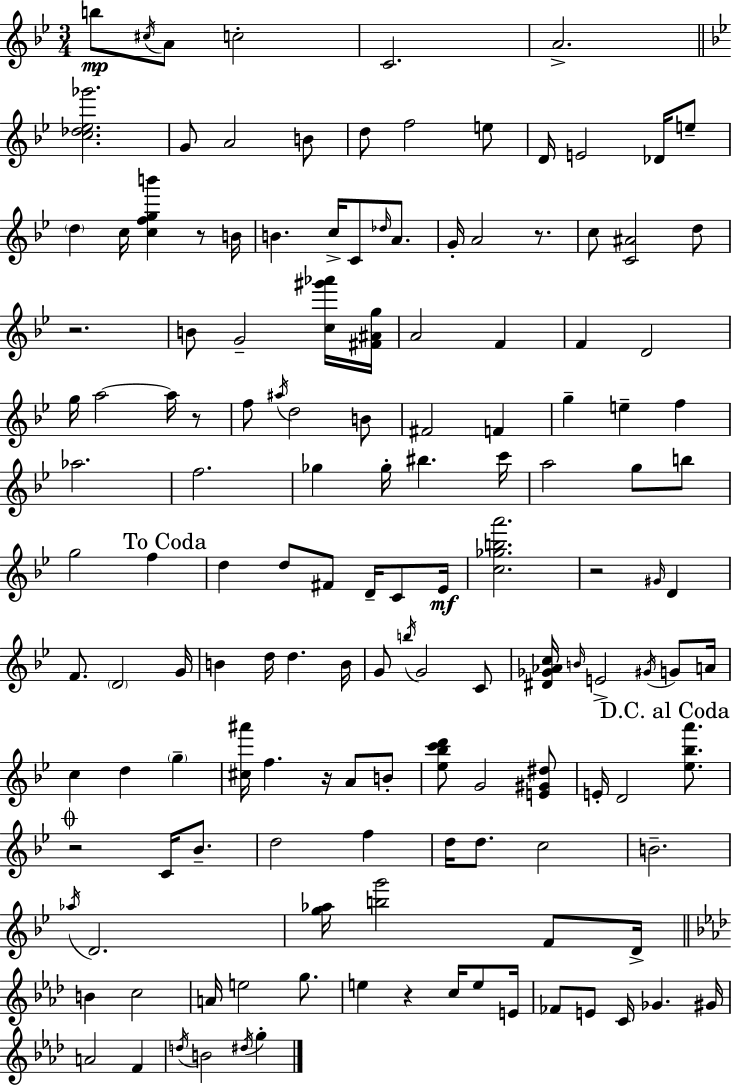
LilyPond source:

{
  \clef treble
  \numericTimeSignature
  \time 3/4
  \key g \minor
  b''8\mp \acciaccatura { cis''16 } a'8 c''2-. | c'2. | a'2.-> | \bar "||" \break \key bes \major <c'' des'' ees'' ges'''>2. | g'8 a'2 b'8 | d''8 f''2 e''8 | d'16 e'2 des'16 e''8-- | \break \parenthesize d''4 c''16 <c'' f'' g'' b'''>4 r8 b'16 | b'4. c''16-> c'8 \grace { des''16 } a'8. | g'16-. a'2 r8. | c''8 <c' ais'>2 d''8 | \break r2. | b'8 g'2-- <c'' gis''' aes'''>16 <fis' ais' g''>16 | a'2 f'4 | f'4 d'2 | \break g''16 a''2~ a''16 r8 | f''8 \acciaccatura { ais''16 } d''2 b'8 | fis'2 f'4 | g''4-- e''4-- f''4 | \break aes''2. | f''2. | ges''4 ges''16-. bis''4. c'''16 | a''2 g''8 b''8 | \break g''2 f''4 | \once \override Score.RehearsalMark.break-visibility = #begin-of-line-invisible \once \override Score.RehearsalMark.self-alignment-X = #RIGHT \mark "To Coda" d''4 d''8 fis'8 d'16-- c'8 ees'16\mf | <c'' ges'' b'' a'''>2. | r2 \grace { gis'16 } d'4 | \break f'8. \parenthesize d'2 g'16 | b'4 d''16 d''4. b'16 | g'8 \acciaccatura { b''16 } g'2 c'8 | <dis' ges' aes' c''>16 \grace { b'16 } e'2-> \acciaccatura { gis'16 } g'8 a'16 | \break c''4 d''4 \parenthesize g''4-- | <cis'' ais'''>16 f''4. r16 a'8 b'8-. | <ees'' bes'' c''' d'''>8 g'2 <e' gis' dis''>8 | e'16-. d'2 <ees'' bes'' a'''>8. | \break \once \override Score.RehearsalMark.break-visibility = #begin-of-line-invisible \once \override Score.RehearsalMark.self-alignment-X = #RIGHT \mark "D.C. al Coda" <>^\markup { \musicglyph "scripts.coda" } r2 c'16 bes'8.-- | d''2 f''4 | d''16 d''8. c''2 | b'2.-- | \break \acciaccatura { aes''16 } d'2. | <g'' aes''>16 <b'' g'''>2 f'8 d'16-> | \bar "||" \break \key f \minor b'4 c''2 | a'16 e''2 g''8. | e''4 r4 c''16 e''8 e'16 | fes'8 e'8 c'16 ges'4. gis'16 | \break a'2 f'4 | \acciaccatura { d''16 } b'2 \acciaccatura { dis''16 } g''4-. | \bar "|."
}